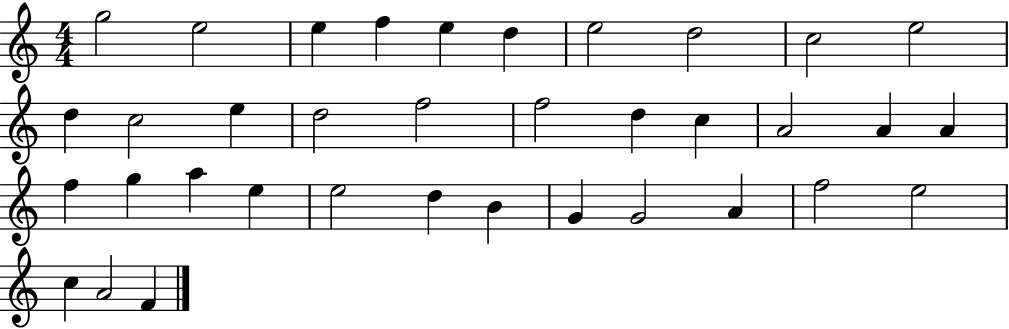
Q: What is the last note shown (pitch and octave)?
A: F4